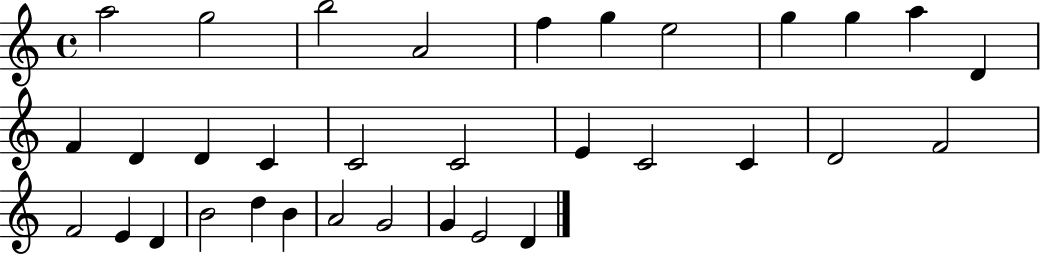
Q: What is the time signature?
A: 4/4